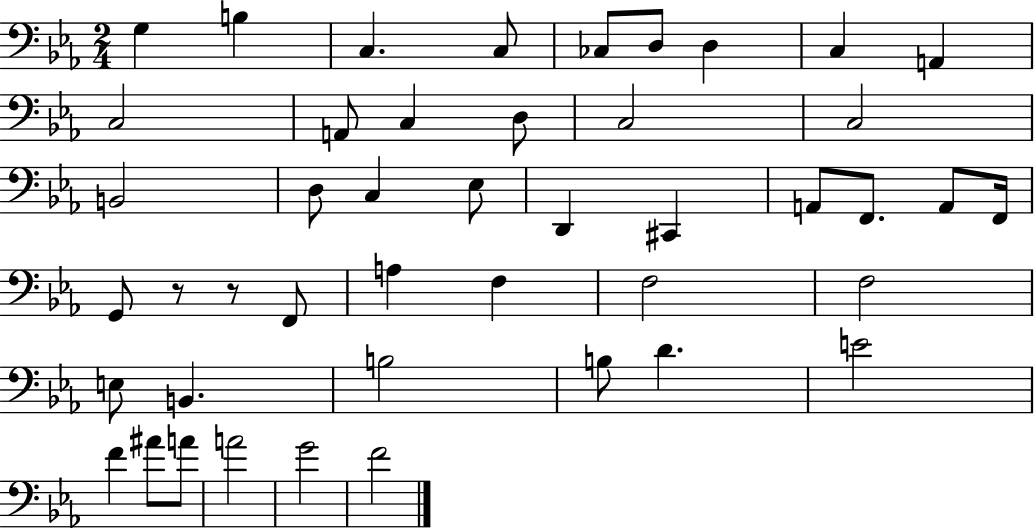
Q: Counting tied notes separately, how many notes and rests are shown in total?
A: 45